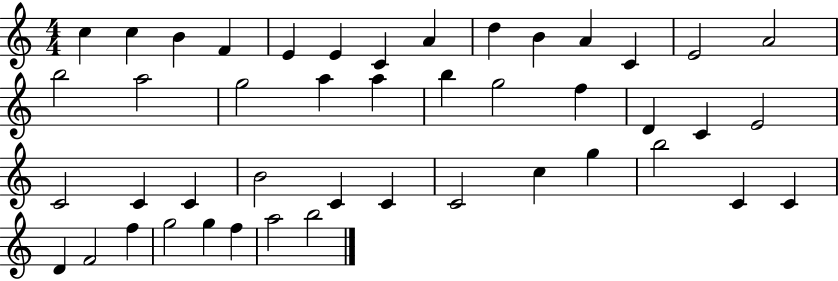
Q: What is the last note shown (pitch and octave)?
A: B5